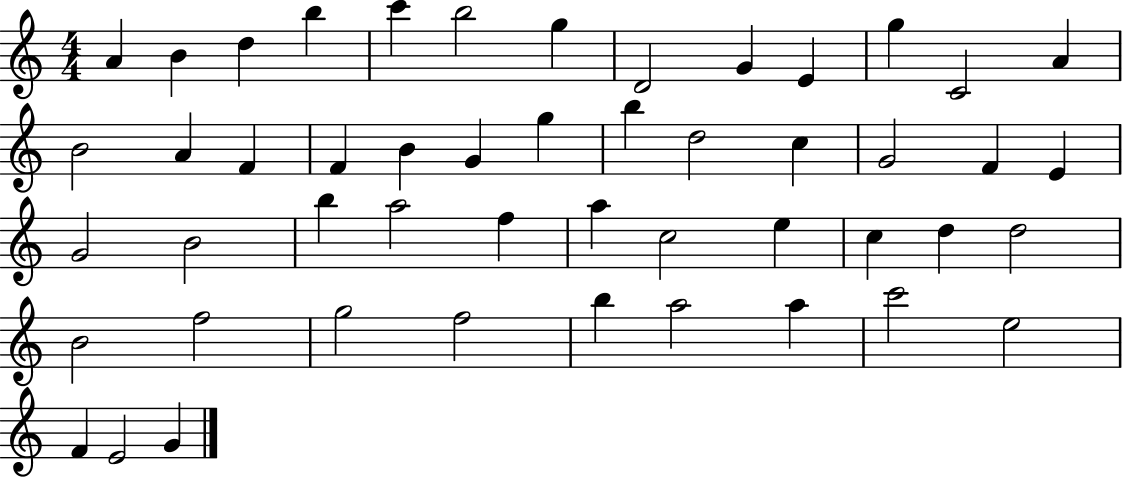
{
  \clef treble
  \numericTimeSignature
  \time 4/4
  \key c \major
  a'4 b'4 d''4 b''4 | c'''4 b''2 g''4 | d'2 g'4 e'4 | g''4 c'2 a'4 | \break b'2 a'4 f'4 | f'4 b'4 g'4 g''4 | b''4 d''2 c''4 | g'2 f'4 e'4 | \break g'2 b'2 | b''4 a''2 f''4 | a''4 c''2 e''4 | c''4 d''4 d''2 | \break b'2 f''2 | g''2 f''2 | b''4 a''2 a''4 | c'''2 e''2 | \break f'4 e'2 g'4 | \bar "|."
}